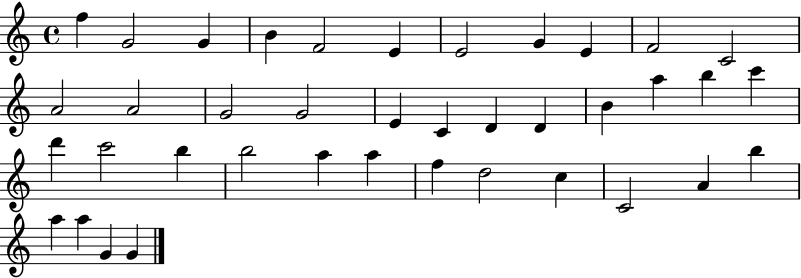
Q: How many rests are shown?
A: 0